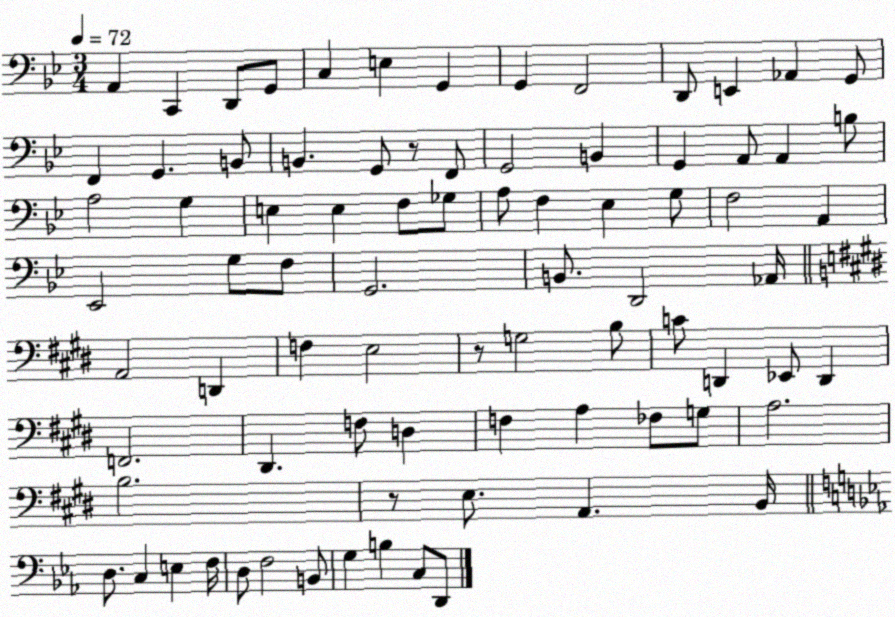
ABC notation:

X:1
T:
M:3/4
L:1/8
Q:1/4=72
K:Bb clef=bass
A,,2 C,,2 D,, G,, | C,2 =E,2 G,,2 | G,,2 F,,4 | D,, =E,,2 _A,,2 G,, |
F,,2 G,,3 =B,, | =B,,3 G,, z F,, | G,,4 =B,,2 | G,,2 A,, A,,2 =B, |
A,4 G,2 | =E,2 =E,2 F, _G, | A, F,2 E,2 G, | F,4 A,,2 |
E,,4 G, F, | G,,6 | =B,,3/2 D,,4 _A,,/2 ||
K:E clef=bass
A,,4 =D,,2 | =F,2 E,4 | z =G,4 B, | =C =D,,2 _E,, =D,,2 |
=F,,6 | D,,3 =F, =D,2 | =F,2 A,2 _F, =G, | A,6 |
B,6 | z E,3/2 A,,3 B,,/2 ||
K:Eb clef=bass
D,3/2 C,2 =E,2 F,/2 | D, F,4 =B,, | G,2 =B,2 C, D,, |]